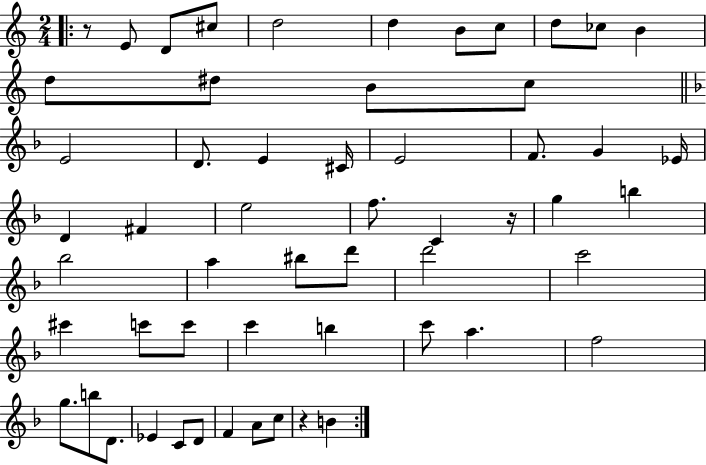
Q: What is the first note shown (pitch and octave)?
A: E4